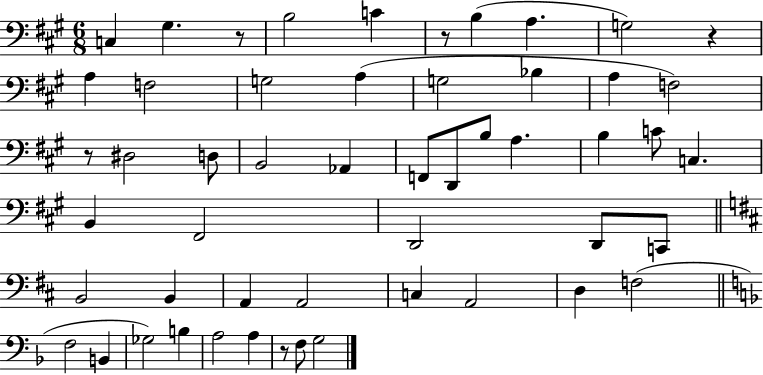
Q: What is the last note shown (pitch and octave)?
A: G3